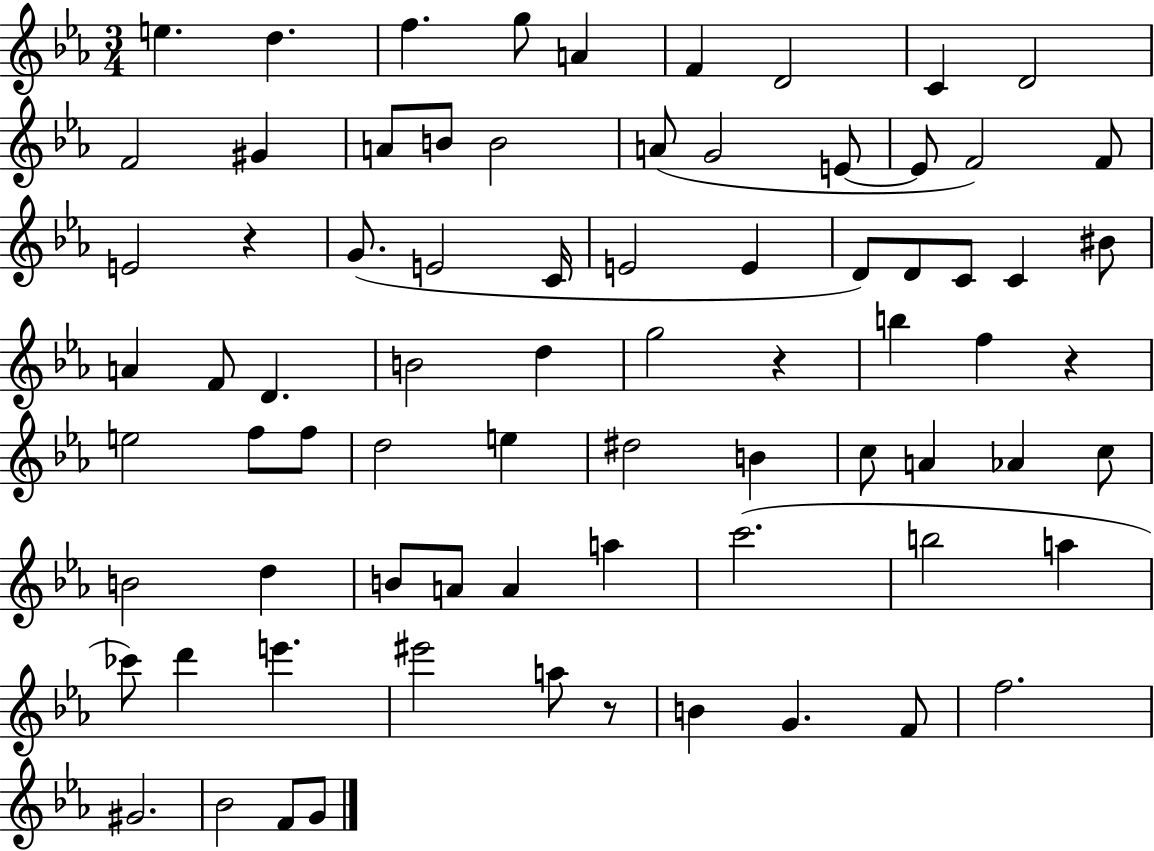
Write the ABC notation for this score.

X:1
T:
M:3/4
L:1/8
K:Eb
=e3 d3 | f3 g =A2 | F2 D4 | C2 D4 |
F4 ^G2 | =A =B =B4 | (=A G4 =E- | =E F4) F |
=E4 z2 | (G3/2 =E4 C/2 | =E4 =E2 | D) D C C2 ^B |
=A2 F D3 | =B4 d2 | g4 z2 | =b2 f2 z2 |
=e4 f f | d4 =e2 | ^d4 =B2 | c =A2 _A2 c |
=B4 d2 | =B =A =A2 =a2 | (c'6 | =b4 =a2 |
_c') d'2 =e'3 | ^e'4 =a z | =B2 G3 F | f6 |
^G6 | B4 F G |]